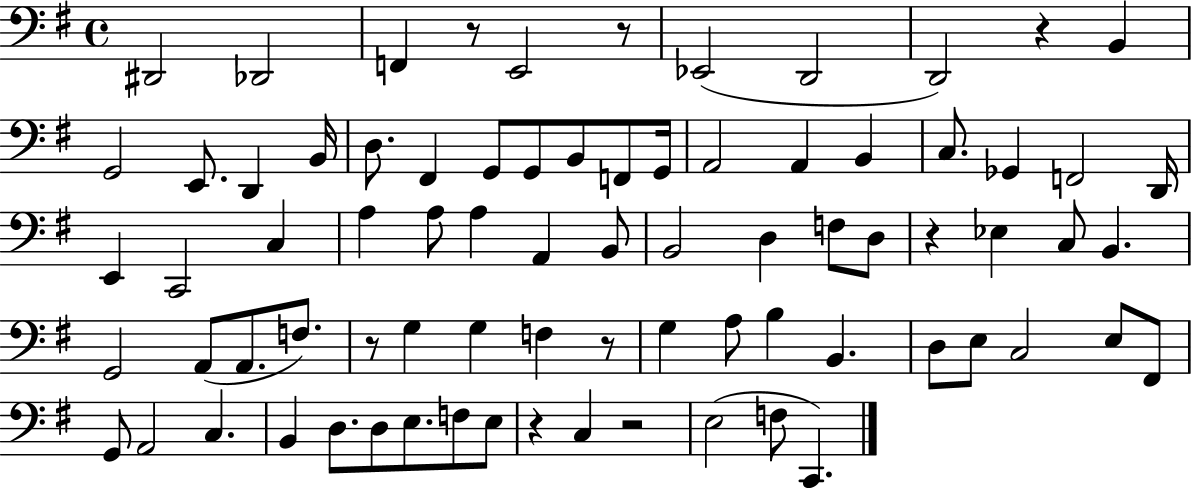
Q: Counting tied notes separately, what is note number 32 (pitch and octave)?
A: A3